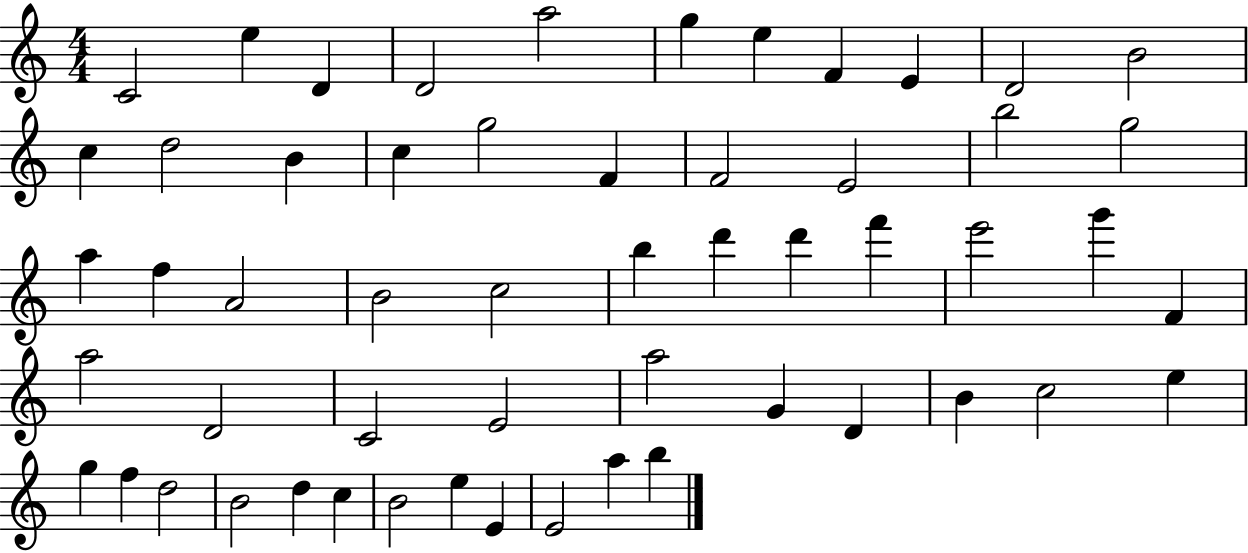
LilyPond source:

{
  \clef treble
  \numericTimeSignature
  \time 4/4
  \key c \major
  c'2 e''4 d'4 | d'2 a''2 | g''4 e''4 f'4 e'4 | d'2 b'2 | \break c''4 d''2 b'4 | c''4 g''2 f'4 | f'2 e'2 | b''2 g''2 | \break a''4 f''4 a'2 | b'2 c''2 | b''4 d'''4 d'''4 f'''4 | e'''2 g'''4 f'4 | \break a''2 d'2 | c'2 e'2 | a''2 g'4 d'4 | b'4 c''2 e''4 | \break g''4 f''4 d''2 | b'2 d''4 c''4 | b'2 e''4 e'4 | e'2 a''4 b''4 | \break \bar "|."
}